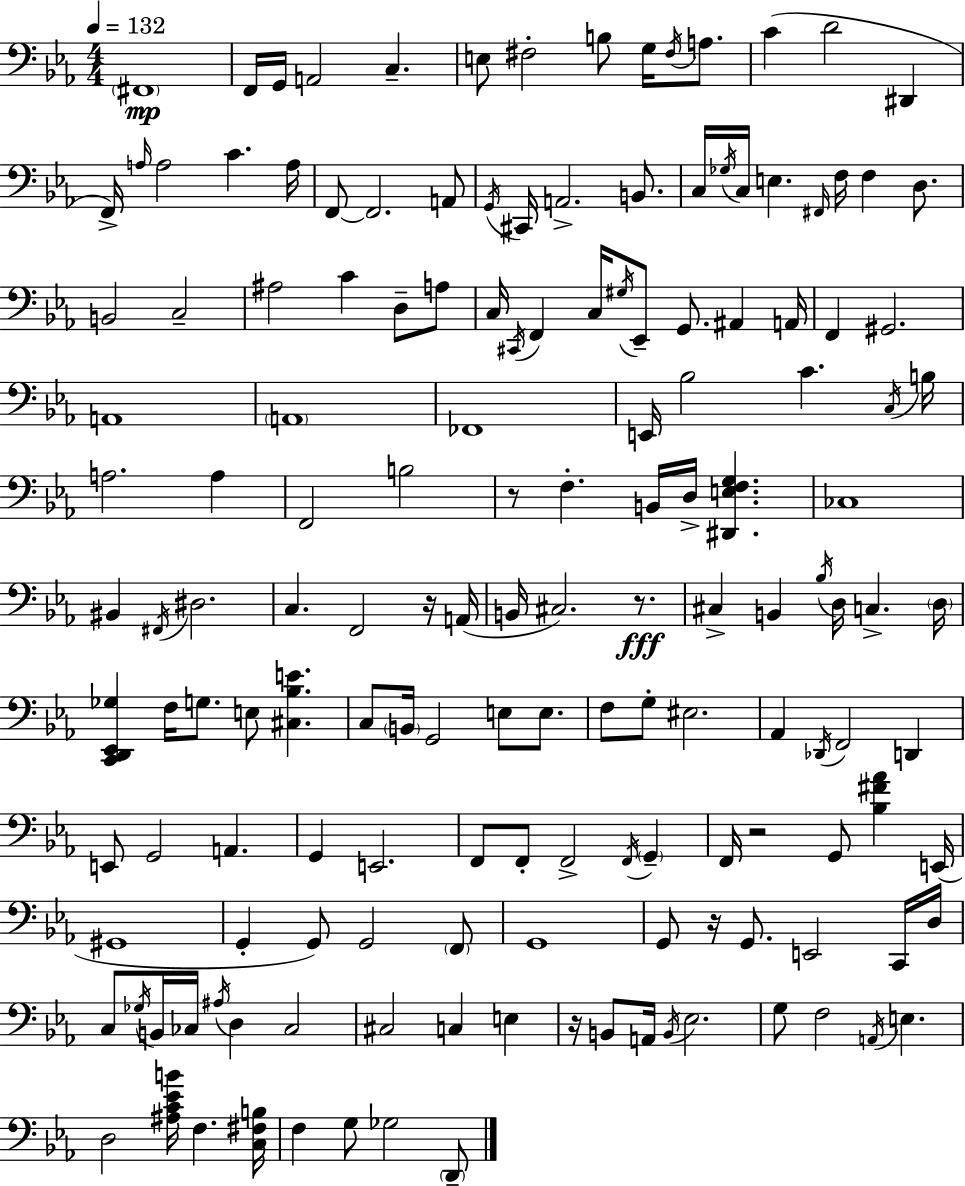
F#2/w F2/s G2/s A2/h C3/q. E3/e F#3/h B3/e G3/s {F#3/s} A3/e. C4/q D4/h D#2/q F2/s {A3/s} A3/h C4/q. A3/s F2/e F2/h. A2/e {G2/s} C#2/s A2/h. B2/e. C3/s {Gb3/s} C3/s E3/q. {F#2/s} F3/s F3/q D3/e. B2/h C3/h A#3/h C4/q D3/e A3/e C3/s {C#2/s} F2/q C3/s {G#3/s} Eb2/e G2/e. A#2/q A2/s F2/q G#2/h. A2/w A2/w Fb2/w E2/s Bb3/h C4/q. {C3/s} B3/s A3/h. A3/q F2/h B3/h R/e F3/q. B2/s D3/s [D#2,E3,F3,G3]/q. Cb3/w B#2/q {F#2/s} D#3/h. C3/q. F2/h R/s A2/s B2/s C#3/h. R/e. C#3/q B2/q {Bb3/s} D3/s C3/q. D3/s [C2,D2,Eb2,Gb3]/q F3/s G3/e. E3/e [C#3,Bb3,E4]/q. C3/e B2/s G2/h E3/e E3/e. F3/e G3/e E#3/h. Ab2/q {Db2/s} F2/h D2/q E2/e G2/h A2/q. G2/q E2/h. F2/e F2/e F2/h {F2/s} G2/q F2/s R/h G2/e [Bb3,F#4,Ab4]/q E2/s G#2/w G2/q G2/e G2/h F2/e G2/w G2/e R/s G2/e. E2/h C2/s D3/s C3/e {Gb3/s} B2/s Cb3/s {A#3/s} D3/q Cb3/h C#3/h C3/q E3/q R/s B2/e A2/s {B2/s} Eb3/h. G3/e F3/h {A2/s} E3/q. D3/h [A#3,C4,Eb4,B4]/s F3/q. [C3,F#3,B3]/s F3/q G3/e Gb3/h D2/e